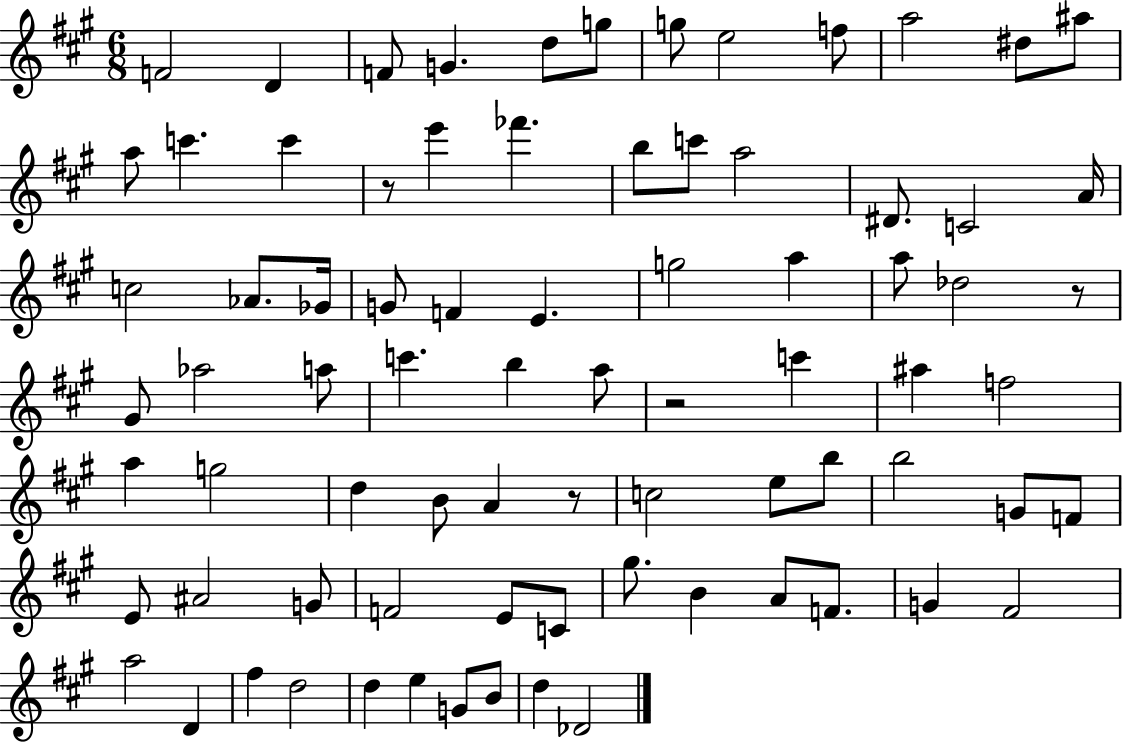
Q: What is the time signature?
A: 6/8